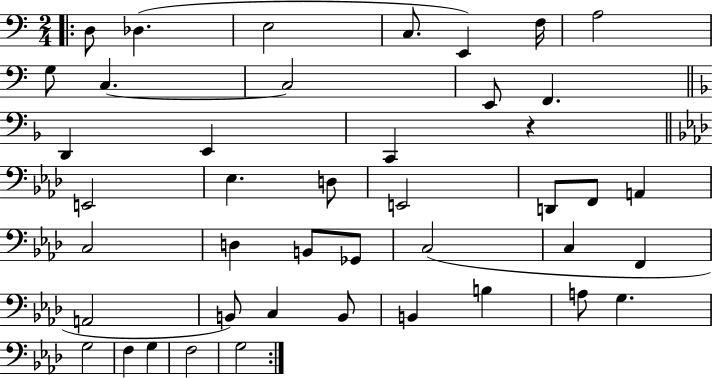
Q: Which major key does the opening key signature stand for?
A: C major